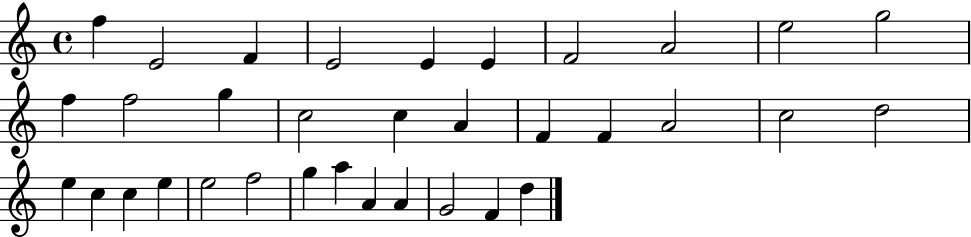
F5/q E4/h F4/q E4/h E4/q E4/q F4/h A4/h E5/h G5/h F5/q F5/h G5/q C5/h C5/q A4/q F4/q F4/q A4/h C5/h D5/h E5/q C5/q C5/q E5/q E5/h F5/h G5/q A5/q A4/q A4/q G4/h F4/q D5/q